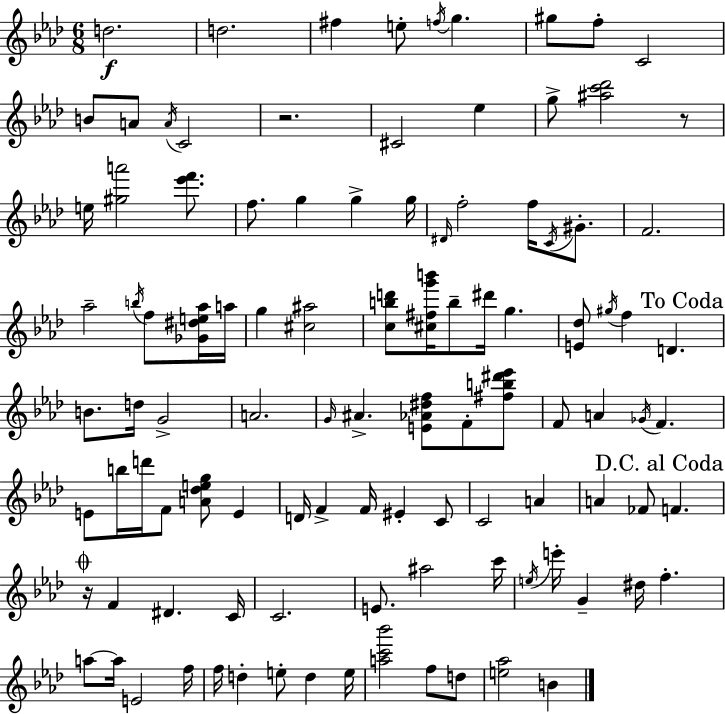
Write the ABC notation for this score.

X:1
T:
M:6/8
L:1/8
K:Fm
!f!=d6 | =d6 | ^f2 .=e {/=f/2} g3 | ^g .f C4 |
=B =A {/=A/2} C4 | z6 | ^C4 e2 | !accent!g [^ac'd']4 z |
=e/2 [^g=a']4 [_e'f']3/2 | f3/2 g2 !accent!g2 g/2 | {^D/2} .f4 f/2 {/C/2} .^G3/2 | F6 |
!tenuto!a4 {/=b/2} f [_G^d=ea]/2 =a/2 | g2 [^c^a]4 | [c=b=d'] [^c^fg'=b']/2 !tenuto!=b ^d'/2 g3 | [=Ed] {/^g/2} f2 =D3 "^To Coda"|
=B3/2 =d/2 !accent!G4 | =A6 | {G/2} !accent!^A3 [=E_A^df] .F [^f=b^d'_e'] | F =A2 {/_G/2} F3 |
=E =b/2 =d'/2 F [=A_d=eg] =E2 | =D/2 !accent!F2 F/2 .^E2 C | C4 =A2 | =A2 _F =F3 "^D.C. al Coda"|
!coda!z/2 F2 ^D3 C/2 | C6 | =E3/2 ^a4 c'/2 | {/=e/2} .=e'/2 !tenuto!G2 ^d/2 .f3 |
=a- =a/2 =E4 f/2 | f/2 .=d2 .=e =d2 =e/2 | [=ac'b']4 f =d | [=ea]4 =B2 |]